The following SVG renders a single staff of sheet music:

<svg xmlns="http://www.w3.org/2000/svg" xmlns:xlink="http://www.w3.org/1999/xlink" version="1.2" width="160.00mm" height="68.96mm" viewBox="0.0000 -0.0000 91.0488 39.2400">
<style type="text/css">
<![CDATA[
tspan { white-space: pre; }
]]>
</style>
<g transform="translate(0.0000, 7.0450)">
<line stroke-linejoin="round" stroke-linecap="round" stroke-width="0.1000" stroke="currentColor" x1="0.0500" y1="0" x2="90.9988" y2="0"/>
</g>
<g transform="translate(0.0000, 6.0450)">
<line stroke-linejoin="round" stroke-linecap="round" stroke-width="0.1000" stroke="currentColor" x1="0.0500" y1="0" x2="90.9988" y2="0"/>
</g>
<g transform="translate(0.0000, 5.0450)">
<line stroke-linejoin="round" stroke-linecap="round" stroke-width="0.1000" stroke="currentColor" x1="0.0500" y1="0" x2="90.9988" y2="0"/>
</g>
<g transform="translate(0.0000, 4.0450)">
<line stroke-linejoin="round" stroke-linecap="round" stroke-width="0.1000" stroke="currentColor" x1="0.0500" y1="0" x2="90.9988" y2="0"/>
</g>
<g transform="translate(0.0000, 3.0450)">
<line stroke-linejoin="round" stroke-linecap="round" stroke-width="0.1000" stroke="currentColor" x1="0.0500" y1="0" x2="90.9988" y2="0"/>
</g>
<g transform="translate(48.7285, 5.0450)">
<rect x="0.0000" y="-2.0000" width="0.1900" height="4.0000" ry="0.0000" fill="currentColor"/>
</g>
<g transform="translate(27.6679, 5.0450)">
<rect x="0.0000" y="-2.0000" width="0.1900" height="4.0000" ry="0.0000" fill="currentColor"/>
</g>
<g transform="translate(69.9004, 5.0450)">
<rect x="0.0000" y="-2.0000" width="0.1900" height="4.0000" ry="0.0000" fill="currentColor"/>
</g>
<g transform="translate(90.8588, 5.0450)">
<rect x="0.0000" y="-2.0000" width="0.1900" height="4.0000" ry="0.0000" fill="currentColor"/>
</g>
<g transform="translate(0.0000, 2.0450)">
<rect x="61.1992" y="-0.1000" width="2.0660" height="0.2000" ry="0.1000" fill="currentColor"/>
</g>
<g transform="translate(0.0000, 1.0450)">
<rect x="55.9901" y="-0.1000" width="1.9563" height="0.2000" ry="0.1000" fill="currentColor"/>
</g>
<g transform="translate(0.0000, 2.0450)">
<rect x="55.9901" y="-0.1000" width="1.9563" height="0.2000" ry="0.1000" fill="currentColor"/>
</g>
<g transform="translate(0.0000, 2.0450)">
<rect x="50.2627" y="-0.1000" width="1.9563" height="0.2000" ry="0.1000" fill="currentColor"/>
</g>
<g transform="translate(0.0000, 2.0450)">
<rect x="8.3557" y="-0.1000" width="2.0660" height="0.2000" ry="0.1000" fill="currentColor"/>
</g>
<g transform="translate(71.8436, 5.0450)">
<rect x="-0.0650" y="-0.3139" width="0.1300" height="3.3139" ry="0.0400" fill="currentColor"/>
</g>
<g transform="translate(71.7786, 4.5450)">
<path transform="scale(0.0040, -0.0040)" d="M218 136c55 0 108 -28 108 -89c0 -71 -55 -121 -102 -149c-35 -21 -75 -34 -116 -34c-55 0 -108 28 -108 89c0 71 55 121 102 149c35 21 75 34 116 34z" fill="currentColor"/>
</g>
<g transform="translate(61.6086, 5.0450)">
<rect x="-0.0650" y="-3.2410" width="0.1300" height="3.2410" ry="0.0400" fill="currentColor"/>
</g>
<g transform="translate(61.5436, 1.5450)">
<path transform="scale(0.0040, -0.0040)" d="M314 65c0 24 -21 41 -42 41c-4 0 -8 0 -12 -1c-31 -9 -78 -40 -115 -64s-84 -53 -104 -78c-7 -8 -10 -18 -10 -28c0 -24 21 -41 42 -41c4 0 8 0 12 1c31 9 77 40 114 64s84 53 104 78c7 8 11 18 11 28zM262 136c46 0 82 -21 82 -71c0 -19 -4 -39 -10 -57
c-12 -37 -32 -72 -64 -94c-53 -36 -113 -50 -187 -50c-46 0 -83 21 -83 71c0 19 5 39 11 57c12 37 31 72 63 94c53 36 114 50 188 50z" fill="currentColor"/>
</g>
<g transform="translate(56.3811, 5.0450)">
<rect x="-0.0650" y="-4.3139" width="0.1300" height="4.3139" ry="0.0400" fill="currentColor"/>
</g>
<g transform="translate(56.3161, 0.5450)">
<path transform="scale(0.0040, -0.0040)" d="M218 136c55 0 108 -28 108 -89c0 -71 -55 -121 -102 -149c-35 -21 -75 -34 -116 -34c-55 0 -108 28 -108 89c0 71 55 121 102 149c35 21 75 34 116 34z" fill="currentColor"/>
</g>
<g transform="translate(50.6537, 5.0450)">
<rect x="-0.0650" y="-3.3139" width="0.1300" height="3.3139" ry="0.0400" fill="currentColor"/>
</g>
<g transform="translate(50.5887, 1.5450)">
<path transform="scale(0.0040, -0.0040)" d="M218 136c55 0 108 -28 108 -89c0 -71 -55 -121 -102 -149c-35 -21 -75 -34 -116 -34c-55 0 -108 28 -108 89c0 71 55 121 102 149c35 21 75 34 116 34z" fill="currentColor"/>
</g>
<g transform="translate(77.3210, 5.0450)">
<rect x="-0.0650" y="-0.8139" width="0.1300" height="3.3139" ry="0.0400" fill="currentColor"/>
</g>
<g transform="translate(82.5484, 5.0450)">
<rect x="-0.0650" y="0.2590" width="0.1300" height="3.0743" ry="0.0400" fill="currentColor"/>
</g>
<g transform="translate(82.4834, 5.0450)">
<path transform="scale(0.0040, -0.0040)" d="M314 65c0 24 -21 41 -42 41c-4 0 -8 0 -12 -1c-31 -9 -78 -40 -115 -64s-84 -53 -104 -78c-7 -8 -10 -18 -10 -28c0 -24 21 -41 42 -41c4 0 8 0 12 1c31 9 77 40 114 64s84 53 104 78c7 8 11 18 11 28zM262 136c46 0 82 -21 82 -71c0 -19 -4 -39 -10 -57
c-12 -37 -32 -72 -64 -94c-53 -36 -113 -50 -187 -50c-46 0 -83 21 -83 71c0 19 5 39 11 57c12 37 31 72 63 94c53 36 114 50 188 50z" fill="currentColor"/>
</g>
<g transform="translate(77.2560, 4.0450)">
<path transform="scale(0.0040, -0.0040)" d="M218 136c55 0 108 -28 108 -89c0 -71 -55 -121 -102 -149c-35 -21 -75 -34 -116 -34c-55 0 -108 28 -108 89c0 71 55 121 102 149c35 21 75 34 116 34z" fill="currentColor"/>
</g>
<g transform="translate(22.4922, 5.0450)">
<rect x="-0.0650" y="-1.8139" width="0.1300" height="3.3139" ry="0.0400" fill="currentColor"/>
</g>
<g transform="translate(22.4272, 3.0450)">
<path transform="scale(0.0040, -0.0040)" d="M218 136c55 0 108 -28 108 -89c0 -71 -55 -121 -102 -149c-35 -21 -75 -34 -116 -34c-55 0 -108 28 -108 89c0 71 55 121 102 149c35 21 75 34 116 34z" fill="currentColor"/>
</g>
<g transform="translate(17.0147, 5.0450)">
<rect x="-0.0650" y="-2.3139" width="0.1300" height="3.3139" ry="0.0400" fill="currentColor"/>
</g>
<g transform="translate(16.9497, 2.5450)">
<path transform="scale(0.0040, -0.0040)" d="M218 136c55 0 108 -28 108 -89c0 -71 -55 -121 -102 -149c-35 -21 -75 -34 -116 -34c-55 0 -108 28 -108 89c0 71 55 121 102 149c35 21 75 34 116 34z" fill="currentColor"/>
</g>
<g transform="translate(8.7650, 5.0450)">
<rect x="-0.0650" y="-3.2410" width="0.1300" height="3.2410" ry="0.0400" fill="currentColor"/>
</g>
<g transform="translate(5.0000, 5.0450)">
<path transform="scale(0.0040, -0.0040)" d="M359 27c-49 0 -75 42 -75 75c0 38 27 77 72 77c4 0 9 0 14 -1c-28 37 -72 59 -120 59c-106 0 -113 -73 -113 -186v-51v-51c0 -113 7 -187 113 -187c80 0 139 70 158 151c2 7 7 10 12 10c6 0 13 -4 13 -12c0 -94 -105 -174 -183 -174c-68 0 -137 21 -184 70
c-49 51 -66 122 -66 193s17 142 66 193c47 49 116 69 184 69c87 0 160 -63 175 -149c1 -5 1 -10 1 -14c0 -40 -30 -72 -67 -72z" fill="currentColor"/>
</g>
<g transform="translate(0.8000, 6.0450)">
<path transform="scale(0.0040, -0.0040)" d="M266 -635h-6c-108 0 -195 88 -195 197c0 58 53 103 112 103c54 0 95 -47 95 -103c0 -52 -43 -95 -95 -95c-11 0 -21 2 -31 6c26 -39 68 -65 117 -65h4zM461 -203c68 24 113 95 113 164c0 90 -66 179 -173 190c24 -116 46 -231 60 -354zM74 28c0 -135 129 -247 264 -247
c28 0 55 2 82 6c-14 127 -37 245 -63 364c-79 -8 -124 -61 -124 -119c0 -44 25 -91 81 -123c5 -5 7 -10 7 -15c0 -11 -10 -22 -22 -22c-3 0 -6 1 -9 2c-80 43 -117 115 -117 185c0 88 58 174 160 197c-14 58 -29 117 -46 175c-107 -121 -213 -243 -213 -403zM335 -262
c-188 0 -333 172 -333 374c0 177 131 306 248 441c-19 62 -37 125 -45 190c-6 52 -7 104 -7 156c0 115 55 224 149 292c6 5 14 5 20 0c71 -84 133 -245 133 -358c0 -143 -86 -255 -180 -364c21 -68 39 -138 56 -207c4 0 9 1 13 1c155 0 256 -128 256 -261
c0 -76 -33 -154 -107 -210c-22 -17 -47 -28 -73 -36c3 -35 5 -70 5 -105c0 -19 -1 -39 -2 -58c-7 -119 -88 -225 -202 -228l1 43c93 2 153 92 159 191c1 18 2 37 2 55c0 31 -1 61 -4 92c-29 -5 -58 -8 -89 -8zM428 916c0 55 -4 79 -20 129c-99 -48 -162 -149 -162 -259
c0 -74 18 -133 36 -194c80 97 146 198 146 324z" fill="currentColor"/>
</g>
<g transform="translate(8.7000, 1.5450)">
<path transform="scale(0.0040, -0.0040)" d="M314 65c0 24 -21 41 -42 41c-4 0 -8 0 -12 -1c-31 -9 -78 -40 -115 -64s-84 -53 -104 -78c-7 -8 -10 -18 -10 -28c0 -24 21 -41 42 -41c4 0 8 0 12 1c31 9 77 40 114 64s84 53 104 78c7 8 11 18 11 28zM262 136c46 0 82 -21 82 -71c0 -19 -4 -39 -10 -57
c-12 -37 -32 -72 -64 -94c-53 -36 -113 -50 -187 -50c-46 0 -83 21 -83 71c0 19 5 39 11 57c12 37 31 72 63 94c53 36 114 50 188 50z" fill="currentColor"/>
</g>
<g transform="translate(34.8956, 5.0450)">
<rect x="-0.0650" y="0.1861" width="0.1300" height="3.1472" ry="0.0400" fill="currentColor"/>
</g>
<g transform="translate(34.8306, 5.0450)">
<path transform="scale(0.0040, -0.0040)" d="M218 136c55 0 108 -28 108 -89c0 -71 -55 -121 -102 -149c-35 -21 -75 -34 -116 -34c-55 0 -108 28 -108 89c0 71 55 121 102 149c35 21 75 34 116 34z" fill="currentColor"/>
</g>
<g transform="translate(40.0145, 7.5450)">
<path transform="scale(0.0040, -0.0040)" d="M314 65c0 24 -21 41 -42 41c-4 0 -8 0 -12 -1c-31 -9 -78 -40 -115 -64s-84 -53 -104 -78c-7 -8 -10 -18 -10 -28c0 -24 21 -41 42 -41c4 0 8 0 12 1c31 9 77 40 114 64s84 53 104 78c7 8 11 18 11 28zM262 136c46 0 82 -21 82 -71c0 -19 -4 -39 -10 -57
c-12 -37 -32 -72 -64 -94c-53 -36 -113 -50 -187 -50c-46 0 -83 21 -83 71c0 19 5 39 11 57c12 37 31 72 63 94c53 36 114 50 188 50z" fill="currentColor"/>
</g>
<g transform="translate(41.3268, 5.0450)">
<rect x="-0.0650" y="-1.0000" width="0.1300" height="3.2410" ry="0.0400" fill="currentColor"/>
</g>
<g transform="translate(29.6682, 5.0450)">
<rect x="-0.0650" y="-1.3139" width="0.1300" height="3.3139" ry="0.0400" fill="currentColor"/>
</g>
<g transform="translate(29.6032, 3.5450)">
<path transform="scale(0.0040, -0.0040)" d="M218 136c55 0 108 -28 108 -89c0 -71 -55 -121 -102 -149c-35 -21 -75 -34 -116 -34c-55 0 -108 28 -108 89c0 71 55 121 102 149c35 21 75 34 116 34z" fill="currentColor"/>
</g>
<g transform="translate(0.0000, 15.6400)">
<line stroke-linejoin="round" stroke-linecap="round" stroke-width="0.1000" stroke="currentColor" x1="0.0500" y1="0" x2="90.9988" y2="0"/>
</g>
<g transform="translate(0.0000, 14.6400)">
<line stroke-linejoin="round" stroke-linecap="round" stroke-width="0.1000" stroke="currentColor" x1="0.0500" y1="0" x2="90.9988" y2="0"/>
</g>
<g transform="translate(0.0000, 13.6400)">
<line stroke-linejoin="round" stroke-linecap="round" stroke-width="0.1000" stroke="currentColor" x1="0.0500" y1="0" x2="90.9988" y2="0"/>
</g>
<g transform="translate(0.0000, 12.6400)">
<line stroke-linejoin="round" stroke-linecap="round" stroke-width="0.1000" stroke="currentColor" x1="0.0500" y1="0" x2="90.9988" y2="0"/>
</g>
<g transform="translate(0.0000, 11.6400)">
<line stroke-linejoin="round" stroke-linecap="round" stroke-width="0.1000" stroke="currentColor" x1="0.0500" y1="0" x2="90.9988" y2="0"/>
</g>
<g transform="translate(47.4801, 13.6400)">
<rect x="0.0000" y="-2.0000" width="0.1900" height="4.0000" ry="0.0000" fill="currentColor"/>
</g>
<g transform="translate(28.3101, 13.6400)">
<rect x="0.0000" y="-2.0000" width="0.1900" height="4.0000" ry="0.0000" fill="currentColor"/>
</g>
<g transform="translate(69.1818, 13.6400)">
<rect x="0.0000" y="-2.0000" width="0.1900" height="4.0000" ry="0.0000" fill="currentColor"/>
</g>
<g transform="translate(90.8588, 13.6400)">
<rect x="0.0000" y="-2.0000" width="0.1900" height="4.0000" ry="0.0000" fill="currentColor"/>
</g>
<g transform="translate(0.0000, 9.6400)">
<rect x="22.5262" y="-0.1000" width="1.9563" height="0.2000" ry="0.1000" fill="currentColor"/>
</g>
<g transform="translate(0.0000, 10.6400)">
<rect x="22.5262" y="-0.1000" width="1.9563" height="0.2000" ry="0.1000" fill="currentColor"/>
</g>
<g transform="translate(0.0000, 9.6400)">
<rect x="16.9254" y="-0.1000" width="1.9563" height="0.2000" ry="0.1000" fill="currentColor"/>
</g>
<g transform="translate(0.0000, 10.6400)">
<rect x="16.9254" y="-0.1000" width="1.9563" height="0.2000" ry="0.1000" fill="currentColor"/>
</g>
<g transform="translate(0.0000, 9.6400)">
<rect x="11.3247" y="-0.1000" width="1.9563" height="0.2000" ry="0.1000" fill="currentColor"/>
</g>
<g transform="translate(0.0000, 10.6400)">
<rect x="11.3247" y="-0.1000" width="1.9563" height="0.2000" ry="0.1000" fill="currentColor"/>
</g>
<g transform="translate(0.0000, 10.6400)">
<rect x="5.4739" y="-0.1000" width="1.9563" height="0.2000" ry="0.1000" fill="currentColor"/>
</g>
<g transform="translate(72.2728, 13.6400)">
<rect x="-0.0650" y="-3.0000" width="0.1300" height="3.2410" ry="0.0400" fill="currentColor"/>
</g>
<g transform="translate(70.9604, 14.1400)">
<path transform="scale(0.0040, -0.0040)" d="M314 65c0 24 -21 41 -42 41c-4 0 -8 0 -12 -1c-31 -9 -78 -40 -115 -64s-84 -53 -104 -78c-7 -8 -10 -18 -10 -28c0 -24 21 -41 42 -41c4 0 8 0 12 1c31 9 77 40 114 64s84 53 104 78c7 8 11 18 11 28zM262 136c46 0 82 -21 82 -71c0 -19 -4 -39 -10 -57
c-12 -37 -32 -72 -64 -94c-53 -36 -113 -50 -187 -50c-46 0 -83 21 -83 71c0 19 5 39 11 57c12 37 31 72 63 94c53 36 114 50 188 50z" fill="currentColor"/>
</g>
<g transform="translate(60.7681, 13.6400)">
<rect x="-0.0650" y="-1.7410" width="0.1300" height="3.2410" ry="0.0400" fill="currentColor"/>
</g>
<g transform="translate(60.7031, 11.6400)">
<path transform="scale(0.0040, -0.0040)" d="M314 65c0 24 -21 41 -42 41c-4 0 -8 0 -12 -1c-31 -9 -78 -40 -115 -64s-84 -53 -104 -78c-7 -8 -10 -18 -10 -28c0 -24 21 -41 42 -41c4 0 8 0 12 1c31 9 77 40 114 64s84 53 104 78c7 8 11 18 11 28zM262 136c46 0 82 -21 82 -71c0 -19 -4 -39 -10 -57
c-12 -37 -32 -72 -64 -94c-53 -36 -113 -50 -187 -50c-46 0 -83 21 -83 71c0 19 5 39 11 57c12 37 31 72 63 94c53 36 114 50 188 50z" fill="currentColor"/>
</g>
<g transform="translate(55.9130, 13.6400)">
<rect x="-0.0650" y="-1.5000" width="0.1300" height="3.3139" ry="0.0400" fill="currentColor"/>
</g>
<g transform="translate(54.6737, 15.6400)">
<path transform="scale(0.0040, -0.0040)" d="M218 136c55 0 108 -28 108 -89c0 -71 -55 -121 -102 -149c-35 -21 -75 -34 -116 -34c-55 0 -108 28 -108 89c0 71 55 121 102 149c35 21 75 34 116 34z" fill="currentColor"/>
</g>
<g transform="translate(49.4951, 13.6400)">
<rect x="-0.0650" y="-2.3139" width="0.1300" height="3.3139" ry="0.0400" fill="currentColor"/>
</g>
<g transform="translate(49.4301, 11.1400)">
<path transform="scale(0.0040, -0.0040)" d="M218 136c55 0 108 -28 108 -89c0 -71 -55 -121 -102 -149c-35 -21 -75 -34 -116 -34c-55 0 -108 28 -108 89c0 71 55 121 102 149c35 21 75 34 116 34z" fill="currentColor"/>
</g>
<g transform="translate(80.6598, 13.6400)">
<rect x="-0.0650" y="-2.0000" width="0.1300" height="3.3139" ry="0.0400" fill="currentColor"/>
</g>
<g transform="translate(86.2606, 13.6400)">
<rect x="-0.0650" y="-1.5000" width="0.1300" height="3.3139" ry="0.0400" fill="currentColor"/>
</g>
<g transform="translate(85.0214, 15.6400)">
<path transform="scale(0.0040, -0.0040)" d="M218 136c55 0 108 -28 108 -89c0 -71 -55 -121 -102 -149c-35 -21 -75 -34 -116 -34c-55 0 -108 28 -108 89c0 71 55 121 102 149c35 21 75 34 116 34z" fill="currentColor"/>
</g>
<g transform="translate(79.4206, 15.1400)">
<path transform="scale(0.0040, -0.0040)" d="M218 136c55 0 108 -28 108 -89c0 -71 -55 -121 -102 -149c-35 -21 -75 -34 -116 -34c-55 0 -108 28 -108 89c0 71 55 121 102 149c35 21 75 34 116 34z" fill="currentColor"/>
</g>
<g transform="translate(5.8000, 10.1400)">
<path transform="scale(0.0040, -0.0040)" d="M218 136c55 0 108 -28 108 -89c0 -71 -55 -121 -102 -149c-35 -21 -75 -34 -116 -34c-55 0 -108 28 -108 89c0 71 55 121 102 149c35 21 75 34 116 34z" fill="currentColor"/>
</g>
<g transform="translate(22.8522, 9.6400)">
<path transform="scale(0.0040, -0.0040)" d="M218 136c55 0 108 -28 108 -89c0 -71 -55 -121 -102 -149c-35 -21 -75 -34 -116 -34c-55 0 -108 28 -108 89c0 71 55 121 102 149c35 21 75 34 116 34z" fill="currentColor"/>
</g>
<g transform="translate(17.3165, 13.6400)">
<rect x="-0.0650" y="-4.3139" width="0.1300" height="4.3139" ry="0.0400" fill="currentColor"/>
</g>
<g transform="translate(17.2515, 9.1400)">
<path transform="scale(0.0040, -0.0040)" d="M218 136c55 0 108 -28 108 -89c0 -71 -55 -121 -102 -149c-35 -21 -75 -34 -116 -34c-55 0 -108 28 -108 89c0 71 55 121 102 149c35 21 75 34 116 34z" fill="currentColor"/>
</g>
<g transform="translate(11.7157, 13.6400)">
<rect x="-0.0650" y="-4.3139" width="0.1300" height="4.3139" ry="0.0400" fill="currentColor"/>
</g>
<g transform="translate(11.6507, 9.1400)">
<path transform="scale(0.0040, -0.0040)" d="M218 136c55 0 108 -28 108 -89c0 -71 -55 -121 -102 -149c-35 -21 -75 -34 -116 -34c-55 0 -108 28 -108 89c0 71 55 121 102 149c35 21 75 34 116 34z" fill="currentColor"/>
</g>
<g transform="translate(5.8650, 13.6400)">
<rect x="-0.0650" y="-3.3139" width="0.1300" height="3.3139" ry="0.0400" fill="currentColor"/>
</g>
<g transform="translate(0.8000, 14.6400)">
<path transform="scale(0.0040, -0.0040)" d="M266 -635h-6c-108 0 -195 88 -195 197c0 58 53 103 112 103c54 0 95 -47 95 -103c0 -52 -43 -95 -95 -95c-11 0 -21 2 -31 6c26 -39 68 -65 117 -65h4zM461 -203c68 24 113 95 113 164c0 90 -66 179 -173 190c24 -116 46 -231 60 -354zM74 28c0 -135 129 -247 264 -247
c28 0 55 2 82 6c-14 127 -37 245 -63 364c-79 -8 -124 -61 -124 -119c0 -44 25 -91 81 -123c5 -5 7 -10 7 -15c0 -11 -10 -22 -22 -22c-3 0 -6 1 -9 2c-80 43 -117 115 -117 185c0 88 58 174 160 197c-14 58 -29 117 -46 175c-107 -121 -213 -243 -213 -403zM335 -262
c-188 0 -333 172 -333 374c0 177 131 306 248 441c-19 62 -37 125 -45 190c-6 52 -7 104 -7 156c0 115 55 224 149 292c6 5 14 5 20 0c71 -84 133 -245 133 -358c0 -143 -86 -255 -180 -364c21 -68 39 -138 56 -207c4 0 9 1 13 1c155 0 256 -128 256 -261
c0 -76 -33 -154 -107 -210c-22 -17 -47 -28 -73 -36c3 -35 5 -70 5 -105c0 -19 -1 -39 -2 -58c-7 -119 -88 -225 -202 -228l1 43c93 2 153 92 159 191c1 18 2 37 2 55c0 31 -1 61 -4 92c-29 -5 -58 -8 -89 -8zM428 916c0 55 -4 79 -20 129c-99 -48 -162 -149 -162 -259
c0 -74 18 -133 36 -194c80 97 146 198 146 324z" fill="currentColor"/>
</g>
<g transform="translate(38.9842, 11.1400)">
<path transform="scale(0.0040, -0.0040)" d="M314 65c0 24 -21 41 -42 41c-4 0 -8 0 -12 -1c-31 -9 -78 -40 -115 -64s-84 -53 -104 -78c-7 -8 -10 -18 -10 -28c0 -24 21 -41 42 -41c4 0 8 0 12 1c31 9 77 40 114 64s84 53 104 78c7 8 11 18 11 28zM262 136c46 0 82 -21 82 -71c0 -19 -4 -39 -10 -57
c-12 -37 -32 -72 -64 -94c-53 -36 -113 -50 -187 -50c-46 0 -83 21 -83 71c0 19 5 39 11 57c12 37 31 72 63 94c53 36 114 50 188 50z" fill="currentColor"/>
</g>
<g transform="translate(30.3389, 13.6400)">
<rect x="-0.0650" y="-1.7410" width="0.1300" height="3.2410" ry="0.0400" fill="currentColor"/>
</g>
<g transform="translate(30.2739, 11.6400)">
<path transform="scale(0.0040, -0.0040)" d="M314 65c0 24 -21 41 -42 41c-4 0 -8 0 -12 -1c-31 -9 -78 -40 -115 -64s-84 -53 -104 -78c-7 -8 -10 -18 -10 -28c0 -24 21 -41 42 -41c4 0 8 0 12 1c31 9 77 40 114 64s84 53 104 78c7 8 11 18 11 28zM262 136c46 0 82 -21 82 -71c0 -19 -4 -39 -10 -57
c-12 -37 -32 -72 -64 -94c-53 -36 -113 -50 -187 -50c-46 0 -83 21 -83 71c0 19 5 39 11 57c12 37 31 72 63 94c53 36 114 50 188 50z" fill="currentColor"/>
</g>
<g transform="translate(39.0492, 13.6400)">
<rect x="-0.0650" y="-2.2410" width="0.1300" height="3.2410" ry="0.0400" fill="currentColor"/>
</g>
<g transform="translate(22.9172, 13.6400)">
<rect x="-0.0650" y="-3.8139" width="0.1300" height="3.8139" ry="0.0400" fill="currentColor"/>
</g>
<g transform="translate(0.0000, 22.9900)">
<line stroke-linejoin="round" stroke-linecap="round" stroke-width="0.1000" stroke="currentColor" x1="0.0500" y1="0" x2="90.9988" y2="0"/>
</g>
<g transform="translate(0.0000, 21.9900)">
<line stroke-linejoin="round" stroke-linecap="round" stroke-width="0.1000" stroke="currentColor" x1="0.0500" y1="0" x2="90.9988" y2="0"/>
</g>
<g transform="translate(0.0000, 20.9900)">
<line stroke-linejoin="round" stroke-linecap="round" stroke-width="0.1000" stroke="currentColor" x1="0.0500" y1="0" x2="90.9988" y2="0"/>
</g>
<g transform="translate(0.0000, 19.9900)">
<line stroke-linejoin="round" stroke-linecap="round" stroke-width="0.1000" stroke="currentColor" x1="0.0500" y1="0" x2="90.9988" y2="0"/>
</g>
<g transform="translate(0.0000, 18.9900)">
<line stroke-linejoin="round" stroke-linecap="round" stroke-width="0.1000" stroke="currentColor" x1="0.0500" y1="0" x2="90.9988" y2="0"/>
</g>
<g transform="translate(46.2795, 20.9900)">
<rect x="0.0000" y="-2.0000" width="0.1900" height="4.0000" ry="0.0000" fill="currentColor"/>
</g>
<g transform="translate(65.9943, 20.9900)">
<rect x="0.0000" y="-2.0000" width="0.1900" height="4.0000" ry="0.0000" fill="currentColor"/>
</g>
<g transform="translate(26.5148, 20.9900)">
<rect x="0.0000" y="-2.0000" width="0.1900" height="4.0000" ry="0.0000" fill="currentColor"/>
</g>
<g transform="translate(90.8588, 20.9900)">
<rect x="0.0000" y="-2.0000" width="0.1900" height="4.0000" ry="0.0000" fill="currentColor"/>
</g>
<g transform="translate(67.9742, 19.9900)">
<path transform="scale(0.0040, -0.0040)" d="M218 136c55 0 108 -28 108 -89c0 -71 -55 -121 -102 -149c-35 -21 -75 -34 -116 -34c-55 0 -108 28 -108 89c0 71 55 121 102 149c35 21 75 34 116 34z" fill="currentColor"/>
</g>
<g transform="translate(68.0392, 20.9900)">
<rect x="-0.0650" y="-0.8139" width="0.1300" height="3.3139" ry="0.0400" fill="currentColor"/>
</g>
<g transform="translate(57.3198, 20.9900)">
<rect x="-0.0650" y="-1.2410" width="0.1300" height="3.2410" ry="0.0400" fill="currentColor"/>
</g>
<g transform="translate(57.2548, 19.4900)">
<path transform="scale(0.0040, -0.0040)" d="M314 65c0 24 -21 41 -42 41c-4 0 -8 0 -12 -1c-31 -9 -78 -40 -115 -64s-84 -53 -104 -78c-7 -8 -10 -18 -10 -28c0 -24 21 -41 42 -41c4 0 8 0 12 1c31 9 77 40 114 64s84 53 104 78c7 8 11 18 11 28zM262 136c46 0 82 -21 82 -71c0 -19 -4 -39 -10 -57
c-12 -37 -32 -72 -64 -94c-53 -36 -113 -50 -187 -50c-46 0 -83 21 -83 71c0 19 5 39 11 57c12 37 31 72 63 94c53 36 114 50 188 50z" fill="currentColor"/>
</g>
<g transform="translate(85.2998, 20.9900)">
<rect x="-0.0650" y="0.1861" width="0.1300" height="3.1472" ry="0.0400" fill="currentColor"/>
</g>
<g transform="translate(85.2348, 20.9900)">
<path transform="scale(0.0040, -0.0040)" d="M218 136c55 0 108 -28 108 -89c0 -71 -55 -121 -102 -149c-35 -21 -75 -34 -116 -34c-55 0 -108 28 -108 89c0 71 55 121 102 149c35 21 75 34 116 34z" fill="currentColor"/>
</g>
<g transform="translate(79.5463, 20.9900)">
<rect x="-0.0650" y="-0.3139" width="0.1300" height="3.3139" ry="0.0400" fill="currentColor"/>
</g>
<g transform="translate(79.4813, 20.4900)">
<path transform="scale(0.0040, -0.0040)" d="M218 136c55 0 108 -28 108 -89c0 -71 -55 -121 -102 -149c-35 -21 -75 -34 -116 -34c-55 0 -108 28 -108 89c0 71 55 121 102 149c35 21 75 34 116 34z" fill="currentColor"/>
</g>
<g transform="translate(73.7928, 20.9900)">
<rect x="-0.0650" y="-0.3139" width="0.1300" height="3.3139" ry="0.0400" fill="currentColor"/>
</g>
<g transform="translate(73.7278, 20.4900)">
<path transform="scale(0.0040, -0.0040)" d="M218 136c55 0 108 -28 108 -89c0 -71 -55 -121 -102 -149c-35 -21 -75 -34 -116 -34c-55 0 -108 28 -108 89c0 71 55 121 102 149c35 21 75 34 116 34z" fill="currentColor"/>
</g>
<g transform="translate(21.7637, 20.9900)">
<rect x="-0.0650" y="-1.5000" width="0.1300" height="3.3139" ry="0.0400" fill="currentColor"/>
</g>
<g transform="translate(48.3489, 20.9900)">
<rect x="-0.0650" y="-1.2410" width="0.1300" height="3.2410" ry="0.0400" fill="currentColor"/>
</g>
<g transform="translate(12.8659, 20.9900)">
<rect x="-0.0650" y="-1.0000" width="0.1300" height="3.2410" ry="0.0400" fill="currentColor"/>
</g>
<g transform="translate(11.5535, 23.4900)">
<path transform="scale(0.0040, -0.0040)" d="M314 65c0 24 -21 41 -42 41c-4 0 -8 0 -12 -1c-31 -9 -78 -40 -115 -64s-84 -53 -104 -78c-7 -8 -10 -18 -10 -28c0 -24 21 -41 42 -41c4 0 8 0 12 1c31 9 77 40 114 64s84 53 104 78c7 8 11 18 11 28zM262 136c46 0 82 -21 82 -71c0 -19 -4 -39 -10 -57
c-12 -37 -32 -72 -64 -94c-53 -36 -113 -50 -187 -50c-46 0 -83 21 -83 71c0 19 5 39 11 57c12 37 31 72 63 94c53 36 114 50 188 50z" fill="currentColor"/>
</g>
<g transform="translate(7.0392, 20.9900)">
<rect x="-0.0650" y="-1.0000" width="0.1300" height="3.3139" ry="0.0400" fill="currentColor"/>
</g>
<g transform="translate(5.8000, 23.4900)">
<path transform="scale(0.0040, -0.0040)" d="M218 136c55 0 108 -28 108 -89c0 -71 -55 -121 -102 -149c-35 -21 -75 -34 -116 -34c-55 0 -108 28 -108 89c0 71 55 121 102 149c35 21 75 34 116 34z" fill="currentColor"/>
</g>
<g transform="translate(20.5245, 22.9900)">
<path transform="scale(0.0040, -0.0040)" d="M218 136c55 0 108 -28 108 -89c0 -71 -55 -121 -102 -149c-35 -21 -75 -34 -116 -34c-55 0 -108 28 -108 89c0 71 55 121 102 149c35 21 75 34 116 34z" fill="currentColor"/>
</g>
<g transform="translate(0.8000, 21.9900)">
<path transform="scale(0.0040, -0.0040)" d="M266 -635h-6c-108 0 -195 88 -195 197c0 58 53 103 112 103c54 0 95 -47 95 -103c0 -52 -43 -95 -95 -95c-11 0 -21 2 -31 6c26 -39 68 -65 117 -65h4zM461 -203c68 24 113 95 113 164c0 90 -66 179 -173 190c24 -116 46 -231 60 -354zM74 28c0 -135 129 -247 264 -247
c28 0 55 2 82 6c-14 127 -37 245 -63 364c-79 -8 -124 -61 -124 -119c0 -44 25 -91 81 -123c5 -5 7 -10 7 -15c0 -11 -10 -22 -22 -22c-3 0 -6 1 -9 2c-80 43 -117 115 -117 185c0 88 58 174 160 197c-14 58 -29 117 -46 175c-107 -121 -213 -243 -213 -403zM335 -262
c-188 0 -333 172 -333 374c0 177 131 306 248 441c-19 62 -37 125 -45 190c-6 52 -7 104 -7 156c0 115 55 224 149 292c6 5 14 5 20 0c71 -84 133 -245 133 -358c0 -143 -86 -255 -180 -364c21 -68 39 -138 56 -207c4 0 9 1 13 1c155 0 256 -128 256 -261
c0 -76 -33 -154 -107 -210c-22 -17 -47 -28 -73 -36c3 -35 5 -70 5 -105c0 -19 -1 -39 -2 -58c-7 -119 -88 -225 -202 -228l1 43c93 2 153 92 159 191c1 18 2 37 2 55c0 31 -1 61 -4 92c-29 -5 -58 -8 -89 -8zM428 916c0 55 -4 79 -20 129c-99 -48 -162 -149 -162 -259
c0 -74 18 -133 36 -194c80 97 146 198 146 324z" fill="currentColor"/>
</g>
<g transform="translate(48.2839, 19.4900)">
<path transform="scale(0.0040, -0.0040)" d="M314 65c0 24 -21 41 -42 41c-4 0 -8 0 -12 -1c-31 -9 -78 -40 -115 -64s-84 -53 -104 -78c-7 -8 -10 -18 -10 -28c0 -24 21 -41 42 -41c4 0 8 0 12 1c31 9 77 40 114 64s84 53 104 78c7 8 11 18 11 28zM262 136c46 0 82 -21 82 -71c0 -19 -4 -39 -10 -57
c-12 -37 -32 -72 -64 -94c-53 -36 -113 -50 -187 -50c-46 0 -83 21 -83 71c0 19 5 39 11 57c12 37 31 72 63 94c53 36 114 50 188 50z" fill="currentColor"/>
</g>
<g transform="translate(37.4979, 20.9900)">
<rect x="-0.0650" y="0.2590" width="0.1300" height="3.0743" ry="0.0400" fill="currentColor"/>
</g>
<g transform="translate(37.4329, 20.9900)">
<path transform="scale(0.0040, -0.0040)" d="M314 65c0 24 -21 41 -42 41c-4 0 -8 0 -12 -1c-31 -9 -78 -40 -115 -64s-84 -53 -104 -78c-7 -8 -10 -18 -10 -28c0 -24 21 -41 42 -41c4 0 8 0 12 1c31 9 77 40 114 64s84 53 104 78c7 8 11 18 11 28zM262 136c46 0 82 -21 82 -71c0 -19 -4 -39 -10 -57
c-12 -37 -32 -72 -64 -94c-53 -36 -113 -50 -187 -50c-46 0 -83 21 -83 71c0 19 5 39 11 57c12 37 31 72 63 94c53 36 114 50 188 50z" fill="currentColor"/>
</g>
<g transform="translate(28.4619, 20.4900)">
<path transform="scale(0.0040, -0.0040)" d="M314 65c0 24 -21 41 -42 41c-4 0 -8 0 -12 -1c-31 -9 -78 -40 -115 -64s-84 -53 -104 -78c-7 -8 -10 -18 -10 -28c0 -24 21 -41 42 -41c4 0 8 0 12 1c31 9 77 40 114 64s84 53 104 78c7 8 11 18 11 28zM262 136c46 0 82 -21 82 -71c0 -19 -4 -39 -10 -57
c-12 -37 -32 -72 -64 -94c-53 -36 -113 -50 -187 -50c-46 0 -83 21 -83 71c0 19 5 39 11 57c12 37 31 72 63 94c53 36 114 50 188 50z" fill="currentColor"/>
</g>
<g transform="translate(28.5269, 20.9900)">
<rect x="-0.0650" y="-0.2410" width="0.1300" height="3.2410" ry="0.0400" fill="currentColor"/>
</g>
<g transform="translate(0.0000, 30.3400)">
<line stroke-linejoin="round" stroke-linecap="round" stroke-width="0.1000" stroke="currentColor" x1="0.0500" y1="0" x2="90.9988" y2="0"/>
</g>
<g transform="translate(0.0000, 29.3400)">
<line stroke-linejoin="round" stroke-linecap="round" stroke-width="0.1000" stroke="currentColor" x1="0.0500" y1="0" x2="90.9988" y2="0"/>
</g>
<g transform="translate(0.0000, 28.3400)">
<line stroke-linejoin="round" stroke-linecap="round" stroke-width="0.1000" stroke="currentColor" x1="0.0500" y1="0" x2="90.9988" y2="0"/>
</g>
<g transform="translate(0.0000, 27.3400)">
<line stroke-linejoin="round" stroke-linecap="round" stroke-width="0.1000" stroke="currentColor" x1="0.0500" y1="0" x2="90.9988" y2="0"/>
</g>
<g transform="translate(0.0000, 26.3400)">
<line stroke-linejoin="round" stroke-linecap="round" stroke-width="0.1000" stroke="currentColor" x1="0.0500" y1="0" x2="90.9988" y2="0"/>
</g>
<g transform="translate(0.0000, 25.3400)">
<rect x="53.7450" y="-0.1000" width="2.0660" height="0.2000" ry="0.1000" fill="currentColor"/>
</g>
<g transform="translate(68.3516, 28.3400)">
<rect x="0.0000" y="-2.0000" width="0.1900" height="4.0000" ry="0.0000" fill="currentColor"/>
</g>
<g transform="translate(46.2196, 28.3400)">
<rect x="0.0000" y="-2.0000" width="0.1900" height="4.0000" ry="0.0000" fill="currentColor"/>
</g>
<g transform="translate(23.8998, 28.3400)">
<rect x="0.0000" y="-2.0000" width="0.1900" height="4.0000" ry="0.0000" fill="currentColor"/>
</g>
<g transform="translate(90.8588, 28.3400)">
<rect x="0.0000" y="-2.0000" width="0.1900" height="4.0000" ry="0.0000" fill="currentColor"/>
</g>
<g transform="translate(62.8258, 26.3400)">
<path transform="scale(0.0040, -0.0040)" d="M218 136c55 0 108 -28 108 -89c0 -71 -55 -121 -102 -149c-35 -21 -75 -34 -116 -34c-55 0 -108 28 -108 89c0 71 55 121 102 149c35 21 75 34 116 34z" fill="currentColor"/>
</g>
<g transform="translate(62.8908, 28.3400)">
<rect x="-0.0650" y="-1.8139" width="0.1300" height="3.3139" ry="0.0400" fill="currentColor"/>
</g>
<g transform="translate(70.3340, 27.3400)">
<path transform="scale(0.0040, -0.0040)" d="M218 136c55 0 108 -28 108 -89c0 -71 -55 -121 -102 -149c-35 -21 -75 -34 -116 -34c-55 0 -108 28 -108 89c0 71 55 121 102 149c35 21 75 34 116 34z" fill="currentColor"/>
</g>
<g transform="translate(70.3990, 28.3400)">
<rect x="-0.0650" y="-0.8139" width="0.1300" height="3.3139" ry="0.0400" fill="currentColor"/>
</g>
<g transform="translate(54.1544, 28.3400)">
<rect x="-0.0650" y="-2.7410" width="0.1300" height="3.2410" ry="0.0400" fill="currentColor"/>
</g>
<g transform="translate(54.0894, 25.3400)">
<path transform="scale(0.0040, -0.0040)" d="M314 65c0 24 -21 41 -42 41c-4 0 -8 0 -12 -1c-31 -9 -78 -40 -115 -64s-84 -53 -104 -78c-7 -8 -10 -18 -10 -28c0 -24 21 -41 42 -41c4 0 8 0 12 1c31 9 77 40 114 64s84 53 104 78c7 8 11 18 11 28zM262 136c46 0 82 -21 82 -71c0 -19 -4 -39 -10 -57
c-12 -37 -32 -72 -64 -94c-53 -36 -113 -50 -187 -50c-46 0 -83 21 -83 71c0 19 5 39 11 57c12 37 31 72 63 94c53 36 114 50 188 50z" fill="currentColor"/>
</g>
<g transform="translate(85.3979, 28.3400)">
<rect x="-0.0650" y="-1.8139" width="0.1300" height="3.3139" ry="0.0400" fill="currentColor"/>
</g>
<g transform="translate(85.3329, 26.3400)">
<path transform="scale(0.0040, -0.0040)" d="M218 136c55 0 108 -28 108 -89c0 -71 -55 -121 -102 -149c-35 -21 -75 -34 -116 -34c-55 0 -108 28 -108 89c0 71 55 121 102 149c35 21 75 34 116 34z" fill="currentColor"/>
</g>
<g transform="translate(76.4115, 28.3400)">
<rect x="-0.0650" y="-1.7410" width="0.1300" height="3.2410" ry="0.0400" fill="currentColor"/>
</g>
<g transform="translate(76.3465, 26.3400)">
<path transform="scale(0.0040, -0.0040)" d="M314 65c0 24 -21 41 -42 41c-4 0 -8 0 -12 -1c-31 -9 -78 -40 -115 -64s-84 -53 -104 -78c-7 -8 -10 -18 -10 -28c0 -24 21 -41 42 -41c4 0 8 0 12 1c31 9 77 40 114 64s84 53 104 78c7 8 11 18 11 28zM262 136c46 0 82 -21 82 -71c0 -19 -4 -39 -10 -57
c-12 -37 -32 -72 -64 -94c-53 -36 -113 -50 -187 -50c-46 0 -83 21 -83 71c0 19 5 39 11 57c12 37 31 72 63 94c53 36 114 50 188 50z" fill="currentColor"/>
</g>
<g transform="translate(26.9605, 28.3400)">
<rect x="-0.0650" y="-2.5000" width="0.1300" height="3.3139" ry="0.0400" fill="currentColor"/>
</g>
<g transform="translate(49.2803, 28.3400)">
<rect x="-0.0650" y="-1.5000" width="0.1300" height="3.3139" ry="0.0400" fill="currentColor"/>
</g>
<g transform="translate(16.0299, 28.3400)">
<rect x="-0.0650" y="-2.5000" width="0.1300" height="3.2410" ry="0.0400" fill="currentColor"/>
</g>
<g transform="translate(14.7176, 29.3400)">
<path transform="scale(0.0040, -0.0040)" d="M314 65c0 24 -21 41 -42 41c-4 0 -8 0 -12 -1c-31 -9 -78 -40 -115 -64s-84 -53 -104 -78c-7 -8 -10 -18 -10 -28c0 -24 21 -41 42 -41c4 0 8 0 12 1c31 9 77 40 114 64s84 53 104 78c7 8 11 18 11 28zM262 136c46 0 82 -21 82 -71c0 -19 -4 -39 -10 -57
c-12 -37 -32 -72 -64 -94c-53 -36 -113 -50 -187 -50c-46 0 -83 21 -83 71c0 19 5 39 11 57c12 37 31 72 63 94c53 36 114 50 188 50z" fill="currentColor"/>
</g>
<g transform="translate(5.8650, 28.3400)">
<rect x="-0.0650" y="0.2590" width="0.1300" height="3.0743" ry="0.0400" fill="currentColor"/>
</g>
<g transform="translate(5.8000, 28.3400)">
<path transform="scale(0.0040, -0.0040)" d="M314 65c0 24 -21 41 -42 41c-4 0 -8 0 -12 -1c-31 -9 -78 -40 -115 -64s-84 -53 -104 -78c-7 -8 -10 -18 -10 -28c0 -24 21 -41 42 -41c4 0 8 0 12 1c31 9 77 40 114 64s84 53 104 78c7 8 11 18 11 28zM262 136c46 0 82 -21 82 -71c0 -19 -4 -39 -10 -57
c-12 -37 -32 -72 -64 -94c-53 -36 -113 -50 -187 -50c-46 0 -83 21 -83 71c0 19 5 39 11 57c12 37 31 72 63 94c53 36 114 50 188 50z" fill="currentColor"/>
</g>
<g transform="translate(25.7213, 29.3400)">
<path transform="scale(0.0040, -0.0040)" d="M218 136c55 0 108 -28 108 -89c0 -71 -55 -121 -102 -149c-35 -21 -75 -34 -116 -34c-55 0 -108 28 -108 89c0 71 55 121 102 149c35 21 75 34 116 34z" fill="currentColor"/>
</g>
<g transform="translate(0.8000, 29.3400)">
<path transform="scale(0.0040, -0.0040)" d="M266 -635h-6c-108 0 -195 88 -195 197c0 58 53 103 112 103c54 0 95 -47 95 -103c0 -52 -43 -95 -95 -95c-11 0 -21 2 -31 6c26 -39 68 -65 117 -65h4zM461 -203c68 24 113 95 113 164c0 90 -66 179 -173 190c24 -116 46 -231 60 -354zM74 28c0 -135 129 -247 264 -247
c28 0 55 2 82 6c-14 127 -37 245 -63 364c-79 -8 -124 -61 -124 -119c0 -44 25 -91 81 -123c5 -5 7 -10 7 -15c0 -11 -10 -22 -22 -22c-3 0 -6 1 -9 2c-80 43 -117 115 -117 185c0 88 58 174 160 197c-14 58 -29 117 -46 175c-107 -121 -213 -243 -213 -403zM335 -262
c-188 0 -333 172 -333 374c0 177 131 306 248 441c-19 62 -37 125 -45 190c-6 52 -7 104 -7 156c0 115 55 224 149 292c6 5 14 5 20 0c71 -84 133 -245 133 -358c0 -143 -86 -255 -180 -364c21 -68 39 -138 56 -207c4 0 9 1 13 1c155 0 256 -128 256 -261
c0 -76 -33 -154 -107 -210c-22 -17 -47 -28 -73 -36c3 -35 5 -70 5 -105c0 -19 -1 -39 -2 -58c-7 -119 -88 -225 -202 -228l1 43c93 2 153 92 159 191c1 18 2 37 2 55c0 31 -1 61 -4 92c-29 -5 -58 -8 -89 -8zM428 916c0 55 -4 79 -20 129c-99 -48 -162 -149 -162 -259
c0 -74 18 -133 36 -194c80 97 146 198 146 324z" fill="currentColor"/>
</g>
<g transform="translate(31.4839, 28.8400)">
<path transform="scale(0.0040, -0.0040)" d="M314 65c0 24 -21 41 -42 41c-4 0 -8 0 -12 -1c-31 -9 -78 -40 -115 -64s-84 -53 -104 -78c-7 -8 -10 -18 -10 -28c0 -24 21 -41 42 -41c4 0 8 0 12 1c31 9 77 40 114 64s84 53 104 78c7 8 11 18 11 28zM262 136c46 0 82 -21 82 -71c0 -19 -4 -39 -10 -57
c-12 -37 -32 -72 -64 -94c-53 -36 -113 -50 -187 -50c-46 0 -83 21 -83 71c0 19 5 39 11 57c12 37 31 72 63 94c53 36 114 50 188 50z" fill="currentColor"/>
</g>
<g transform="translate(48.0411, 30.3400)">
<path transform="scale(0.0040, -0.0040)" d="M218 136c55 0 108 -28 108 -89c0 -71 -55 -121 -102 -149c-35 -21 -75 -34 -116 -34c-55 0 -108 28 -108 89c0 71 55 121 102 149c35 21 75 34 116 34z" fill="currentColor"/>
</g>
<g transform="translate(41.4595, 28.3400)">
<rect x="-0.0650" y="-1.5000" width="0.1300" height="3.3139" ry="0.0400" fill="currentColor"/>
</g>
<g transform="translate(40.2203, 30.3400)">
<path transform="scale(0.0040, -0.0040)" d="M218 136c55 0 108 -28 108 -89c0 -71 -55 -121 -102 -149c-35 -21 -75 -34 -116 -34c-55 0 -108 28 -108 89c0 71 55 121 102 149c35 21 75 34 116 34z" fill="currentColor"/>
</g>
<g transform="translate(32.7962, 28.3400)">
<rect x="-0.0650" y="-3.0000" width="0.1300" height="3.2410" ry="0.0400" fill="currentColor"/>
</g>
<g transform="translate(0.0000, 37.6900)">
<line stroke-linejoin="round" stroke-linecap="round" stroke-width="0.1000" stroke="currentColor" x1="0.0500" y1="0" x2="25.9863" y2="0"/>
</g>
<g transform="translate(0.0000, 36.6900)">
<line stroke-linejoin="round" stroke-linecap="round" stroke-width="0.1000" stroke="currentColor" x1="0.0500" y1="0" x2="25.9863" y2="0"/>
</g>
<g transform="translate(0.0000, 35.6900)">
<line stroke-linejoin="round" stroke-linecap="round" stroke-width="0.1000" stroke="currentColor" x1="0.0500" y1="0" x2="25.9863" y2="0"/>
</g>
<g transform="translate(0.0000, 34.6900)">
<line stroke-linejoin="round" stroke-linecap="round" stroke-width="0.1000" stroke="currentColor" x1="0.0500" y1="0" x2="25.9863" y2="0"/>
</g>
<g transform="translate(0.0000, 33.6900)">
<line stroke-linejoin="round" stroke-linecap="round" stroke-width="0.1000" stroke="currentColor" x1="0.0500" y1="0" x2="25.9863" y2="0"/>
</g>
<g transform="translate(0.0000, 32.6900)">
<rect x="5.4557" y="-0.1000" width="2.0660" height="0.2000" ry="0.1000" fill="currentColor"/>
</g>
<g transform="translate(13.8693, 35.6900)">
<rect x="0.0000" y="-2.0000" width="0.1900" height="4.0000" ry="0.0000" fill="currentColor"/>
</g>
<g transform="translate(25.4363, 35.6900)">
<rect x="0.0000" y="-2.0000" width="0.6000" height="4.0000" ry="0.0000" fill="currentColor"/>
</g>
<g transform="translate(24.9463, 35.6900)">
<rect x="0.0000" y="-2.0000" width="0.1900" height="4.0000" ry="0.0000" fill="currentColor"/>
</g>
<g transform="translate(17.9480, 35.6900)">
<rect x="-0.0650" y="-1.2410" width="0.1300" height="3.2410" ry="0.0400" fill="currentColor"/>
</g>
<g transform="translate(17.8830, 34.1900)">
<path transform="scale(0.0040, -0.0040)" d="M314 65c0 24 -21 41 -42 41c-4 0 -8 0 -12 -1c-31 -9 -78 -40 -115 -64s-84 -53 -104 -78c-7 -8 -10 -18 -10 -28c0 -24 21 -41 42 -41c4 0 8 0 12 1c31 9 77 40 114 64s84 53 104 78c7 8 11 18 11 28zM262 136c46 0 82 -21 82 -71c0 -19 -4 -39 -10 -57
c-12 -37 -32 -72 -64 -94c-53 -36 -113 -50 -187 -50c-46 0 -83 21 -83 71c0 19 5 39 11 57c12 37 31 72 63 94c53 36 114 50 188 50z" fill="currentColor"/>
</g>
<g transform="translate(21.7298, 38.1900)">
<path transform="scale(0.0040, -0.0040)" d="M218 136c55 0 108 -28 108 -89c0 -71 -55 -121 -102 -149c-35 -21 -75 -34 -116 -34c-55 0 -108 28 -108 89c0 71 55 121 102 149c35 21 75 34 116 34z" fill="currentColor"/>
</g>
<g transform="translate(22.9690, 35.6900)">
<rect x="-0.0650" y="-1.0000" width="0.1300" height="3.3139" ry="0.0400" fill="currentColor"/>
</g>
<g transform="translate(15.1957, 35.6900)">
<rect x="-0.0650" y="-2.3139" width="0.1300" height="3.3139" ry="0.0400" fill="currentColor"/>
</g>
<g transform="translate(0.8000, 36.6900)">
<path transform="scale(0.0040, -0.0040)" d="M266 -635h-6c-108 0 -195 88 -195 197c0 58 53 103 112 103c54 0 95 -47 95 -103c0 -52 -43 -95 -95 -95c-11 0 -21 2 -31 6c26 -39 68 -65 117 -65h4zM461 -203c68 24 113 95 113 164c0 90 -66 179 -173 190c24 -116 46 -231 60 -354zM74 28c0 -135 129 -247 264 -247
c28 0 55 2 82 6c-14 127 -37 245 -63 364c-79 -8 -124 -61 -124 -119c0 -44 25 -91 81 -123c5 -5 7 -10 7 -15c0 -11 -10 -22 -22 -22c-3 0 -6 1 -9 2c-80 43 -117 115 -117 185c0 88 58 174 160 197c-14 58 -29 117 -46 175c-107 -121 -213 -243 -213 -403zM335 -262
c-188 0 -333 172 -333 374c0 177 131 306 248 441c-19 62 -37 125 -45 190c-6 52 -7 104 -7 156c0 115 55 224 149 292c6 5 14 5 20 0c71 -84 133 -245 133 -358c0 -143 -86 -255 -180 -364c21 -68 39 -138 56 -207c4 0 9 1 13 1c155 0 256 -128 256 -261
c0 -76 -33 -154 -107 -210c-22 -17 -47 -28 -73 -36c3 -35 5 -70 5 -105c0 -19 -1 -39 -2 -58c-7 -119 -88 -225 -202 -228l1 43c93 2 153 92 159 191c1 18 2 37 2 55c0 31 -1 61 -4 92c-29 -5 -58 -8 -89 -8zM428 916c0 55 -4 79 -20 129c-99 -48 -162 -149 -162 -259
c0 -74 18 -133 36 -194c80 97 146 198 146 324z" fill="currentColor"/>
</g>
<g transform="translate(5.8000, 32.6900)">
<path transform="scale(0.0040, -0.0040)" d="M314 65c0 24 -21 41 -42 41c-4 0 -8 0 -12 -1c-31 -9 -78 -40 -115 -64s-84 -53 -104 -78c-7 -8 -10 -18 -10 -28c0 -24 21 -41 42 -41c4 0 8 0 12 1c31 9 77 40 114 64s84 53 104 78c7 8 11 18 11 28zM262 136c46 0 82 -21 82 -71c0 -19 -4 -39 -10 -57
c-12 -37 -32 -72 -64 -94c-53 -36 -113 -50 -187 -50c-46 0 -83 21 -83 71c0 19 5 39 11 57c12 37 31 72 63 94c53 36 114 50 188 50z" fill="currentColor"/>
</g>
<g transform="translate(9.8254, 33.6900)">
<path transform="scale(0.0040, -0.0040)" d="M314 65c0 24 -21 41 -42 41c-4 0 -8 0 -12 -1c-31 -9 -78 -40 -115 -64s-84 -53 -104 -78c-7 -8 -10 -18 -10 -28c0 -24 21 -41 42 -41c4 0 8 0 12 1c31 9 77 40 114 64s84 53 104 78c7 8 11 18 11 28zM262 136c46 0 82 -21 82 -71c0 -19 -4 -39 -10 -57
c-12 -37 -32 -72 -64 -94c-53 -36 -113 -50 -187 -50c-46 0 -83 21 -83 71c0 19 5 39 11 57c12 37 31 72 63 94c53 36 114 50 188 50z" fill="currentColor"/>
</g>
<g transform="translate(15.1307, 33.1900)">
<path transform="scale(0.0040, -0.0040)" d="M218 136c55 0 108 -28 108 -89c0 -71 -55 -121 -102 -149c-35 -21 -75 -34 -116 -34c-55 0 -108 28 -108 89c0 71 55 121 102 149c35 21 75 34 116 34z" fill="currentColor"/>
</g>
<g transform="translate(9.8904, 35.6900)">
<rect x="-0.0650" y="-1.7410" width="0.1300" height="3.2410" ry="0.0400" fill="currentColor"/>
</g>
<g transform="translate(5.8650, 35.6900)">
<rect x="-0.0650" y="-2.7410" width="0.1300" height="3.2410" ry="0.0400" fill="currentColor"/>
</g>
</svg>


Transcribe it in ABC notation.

X:1
T:
M:C
L:1/8
K:C
b4 g2 f2 | e2 B2 D4 | b2 d'2 b4 | c2 d2 B4 |
b2 d'2 d'2 c'2 | f4 g4 | g2 E2 f4 | A4 F2 E2 |
D2 D4 E2 | c4 B4 | e4 e4 | d2 c2 c2 B2 |
B4 G4 | G2 A4 E2 | E2 a4 f2 | d2 f4 f2 |
a4 f4 | g2 e4 D2 |]